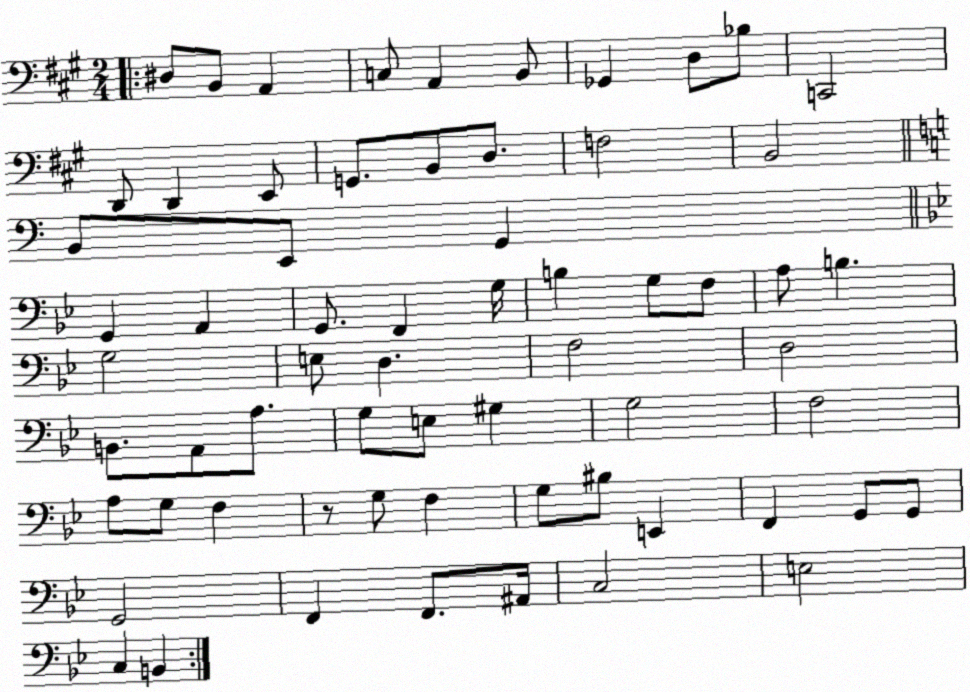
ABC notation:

X:1
T:
M:2/4
L:1/8
K:A clef=bass
|: ^D, B,, A,,2 | =C, A,,2 B,, | _G,,2 D, _B, | =C,,4 |
D,, D,,2 E,, | =G,,3/2 B,, D,3/2 | =F,4 | B,,4 ||
K:Am clef=bass
B,, E,, G,,2 ||
K:Bb clef=bass
G,,2 A,,2 | G,,3/2 F,,2 G,/2 | =B,2 G, F, | A, =B,3 |
G,4 | =E, D,3 | F,4 | D,4 |
=B,,3/2 A,, A,3/2 | G, =E, ^G,2 | G,4 | F,4 |
A, G, F,2 | z G, F,2 | G, ^B, =E,,2 | F,,2 G,, G,, |
G,,4 | F,,2 F,,3/2 ^A,,/2 | C,4 | =E,4 |
C,2 =B,,2 :|